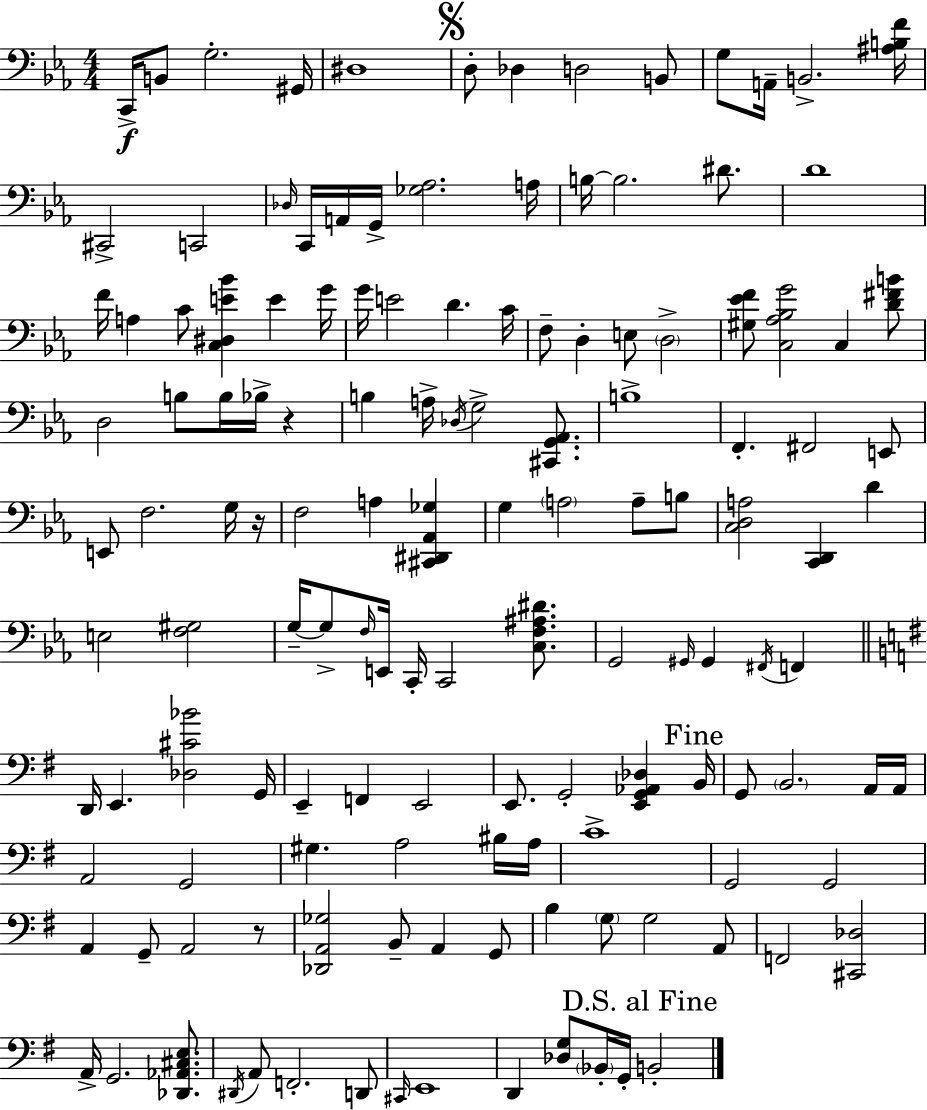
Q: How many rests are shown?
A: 3